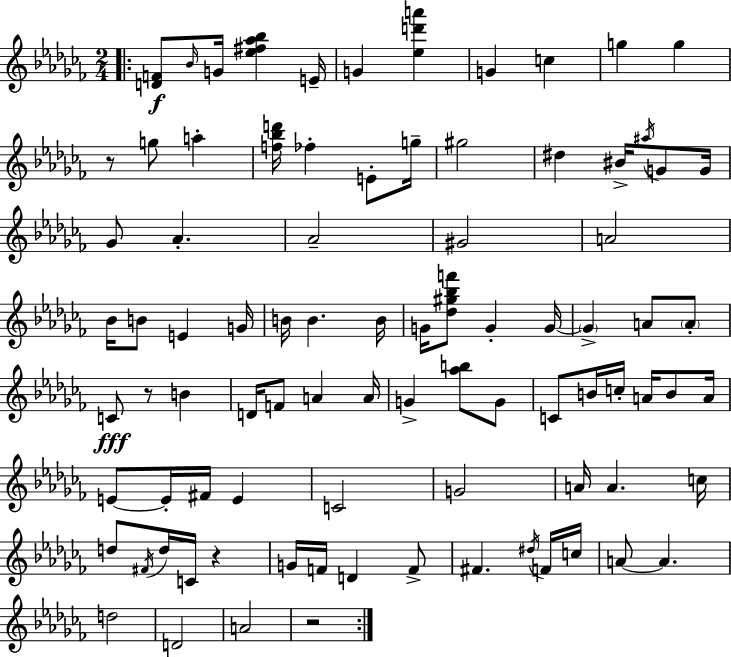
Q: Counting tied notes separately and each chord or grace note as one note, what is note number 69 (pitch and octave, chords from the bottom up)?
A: D5